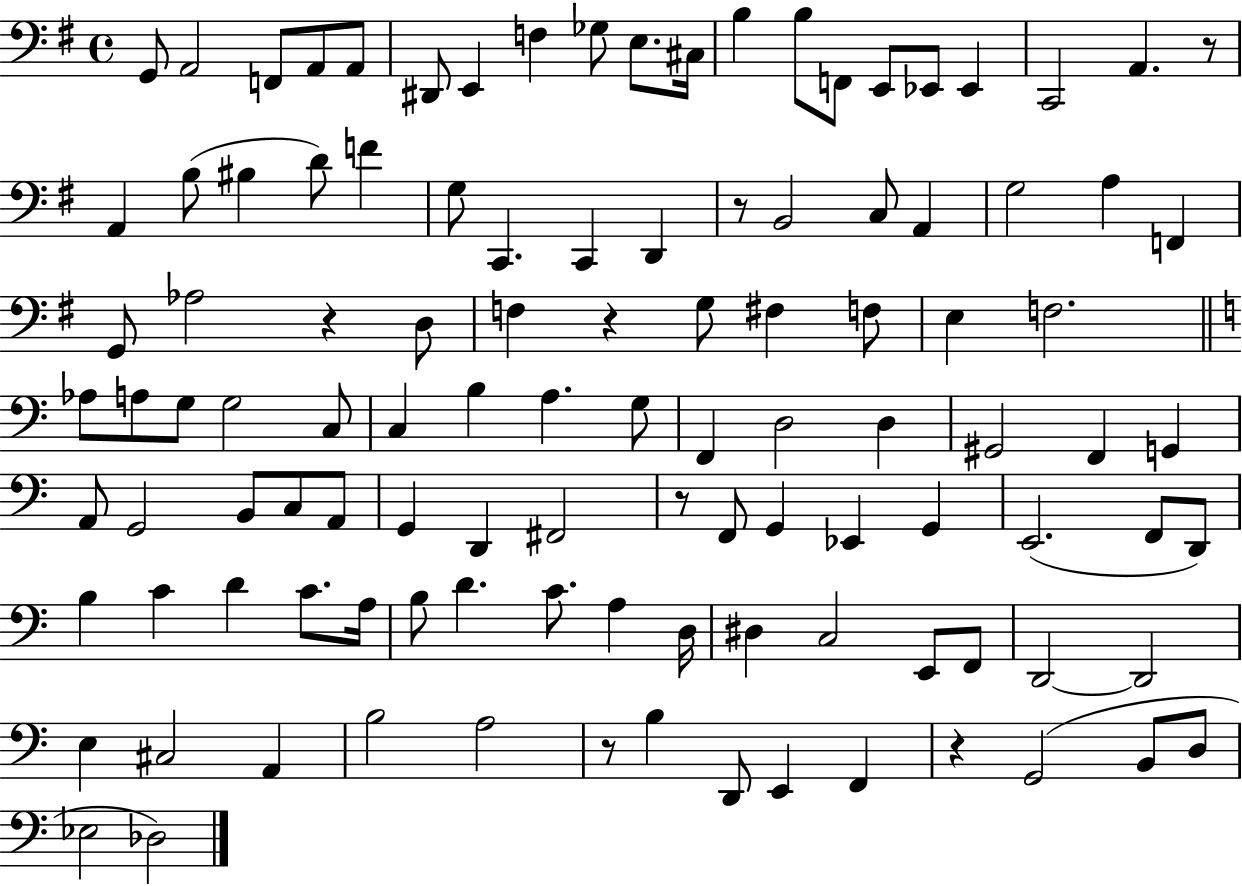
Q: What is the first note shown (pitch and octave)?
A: G2